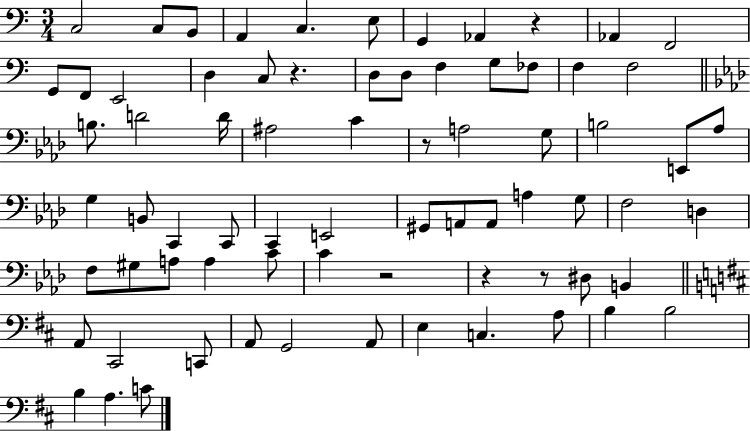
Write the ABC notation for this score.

X:1
T:
M:3/4
L:1/8
K:C clef=bass
C,4 C, B,, | A,,2 C,3 E, | G,,2 _A,,2 z2 | _A,,2 F,,4 |
G,, F,, E,,4 | D,2 C, z3 | D, D, F,2 G, _F, | F,2 F,4 ||
K:Ab clef=bass
=B,3/2 =D4 =D/2 | ^A,4 C2 | z =A,4 G, | =B,4 =E,, A, |
G,2 =B,, C,,2 C,, | C,,2 =E,,4 | ^G,, =A,, =A,, =A,2 =G, | F,4 =D,2 |
F, ^G, =A, =A,2 C | C2 z4 | z2 z ^D, =B,,2 ||
K:D clef=bass
A,, C,,4 =C,, | A,, G,,4 A,, | E,2 =C,3 A, | B,2 B,4 |
B,2 A,3 =C |]